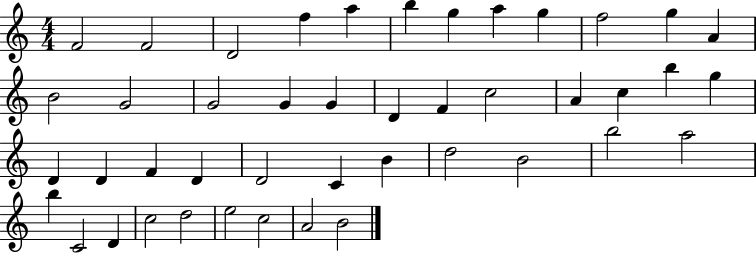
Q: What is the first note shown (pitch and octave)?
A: F4